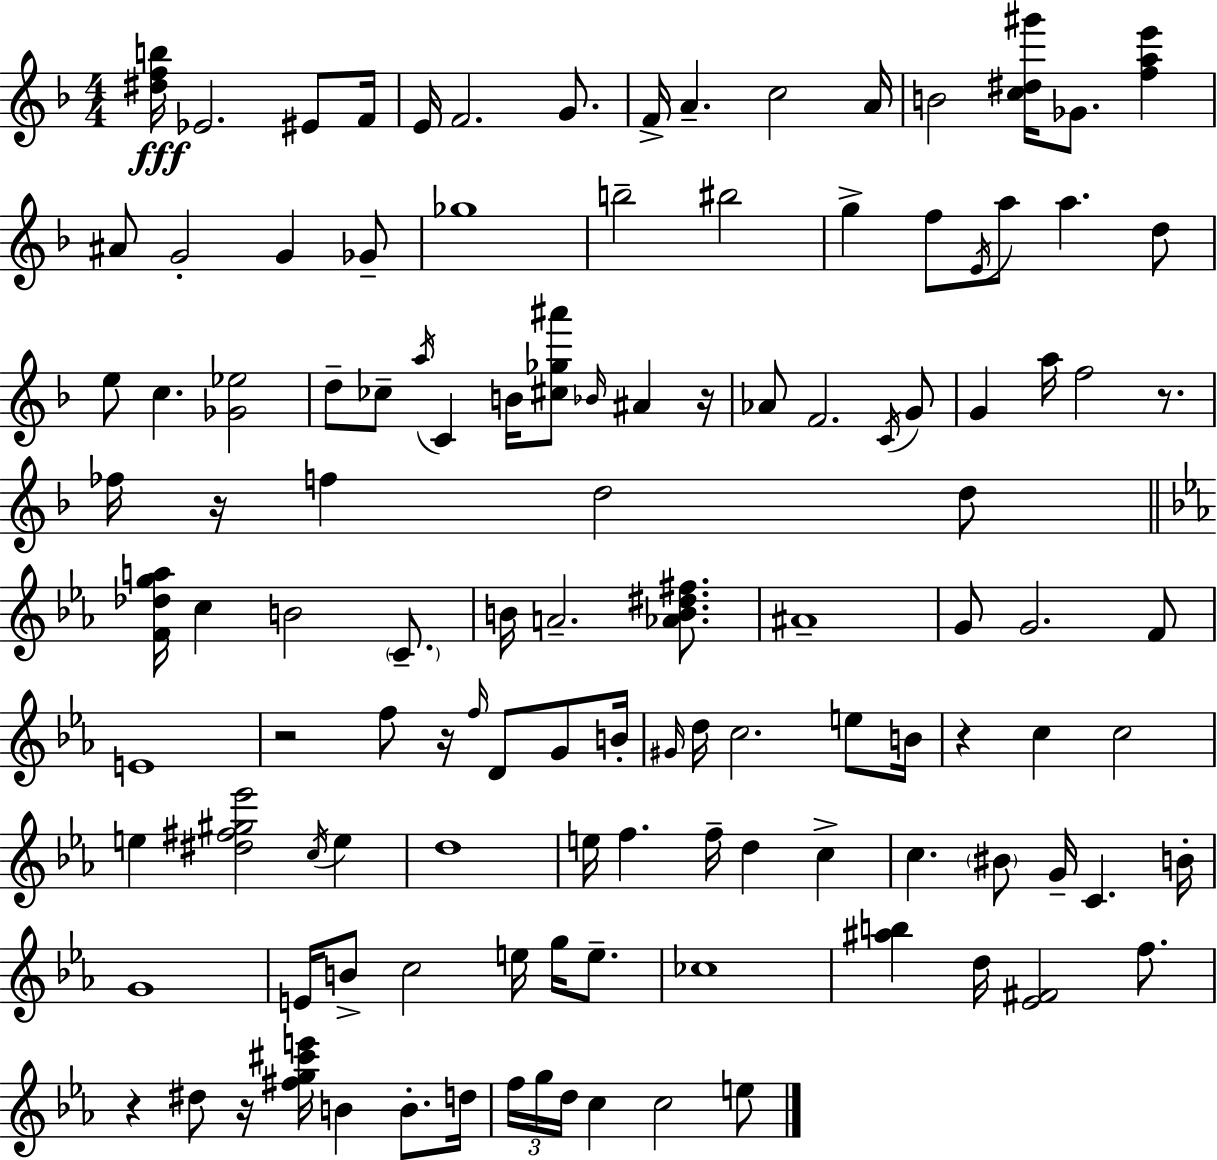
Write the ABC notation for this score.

X:1
T:
M:4/4
L:1/8
K:Dm
!fff![^df=b]/2 _E6 ^E F/2 | E/2 F6 G3/2 | !accent!F/2 !tenuto!A3 c4 A/2 | =B4 [c^d^g']/2 _G3/2 [fae']2 |
^A .G4 G2 !tenuto!_G | _g8 | !tenuto!=b4 ^b4 | !accent!g2 f {/E/2} a a3 d |
e c3 [_G_e]4 | !tenuto!d !tenuto!_c {/a/2} =C2 =B/2 [^c_g^a'] {_B/2} ^A2 z/2 | _A F6 {/C/2} G | G2 a/2 f4 z3/2 |
_f/2 z/2 =f2 d4 d ||
K:Eb
[F_dg=a]/2 c2 =B4 !tenuto!C3/2 | =B/2 !tenuto!=A6 [_A=B^d^f]3/2 | !tenuto!^A8 | G G6 F |
=E8 | z4 f z/2 {f/2} D G .=B/2 | {^G/2} d/2 c6 =e =B/2 | z2 c2 c4 |
=e2 [^d^f^g_e']4 {/c/2} =e2 | d8 | =e/2 f3 !tenuto!f/2 d2 !accent!c2 | c3 ^B !tenuto!G/2 C3 .=B/2 |
G8 | =E/2 !accent!=B c4 =e/2 g/2 !tenuto!=e3/2 | _c8 | [^a=b]2 d/2 [E^F]4 =f3/2 |
z2 ^d z/2 [^fg^c'=e']/2 =B2 .=B3/2 =d/2 | (3f/2 g/2 d/2 c2 c4 =e |]